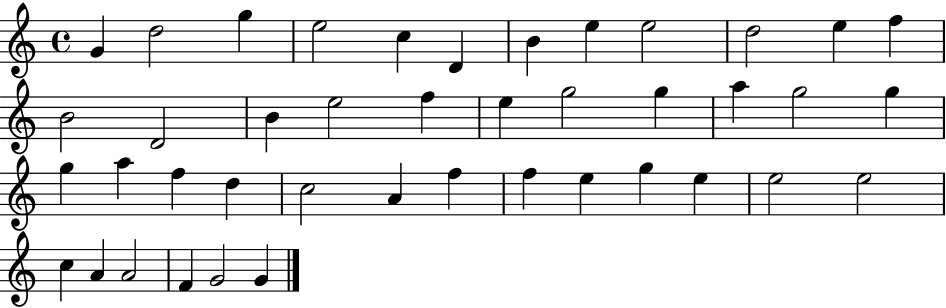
G4/q D5/h G5/q E5/h C5/q D4/q B4/q E5/q E5/h D5/h E5/q F5/q B4/h D4/h B4/q E5/h F5/q E5/q G5/h G5/q A5/q G5/h G5/q G5/q A5/q F5/q D5/q C5/h A4/q F5/q F5/q E5/q G5/q E5/q E5/h E5/h C5/q A4/q A4/h F4/q G4/h G4/q